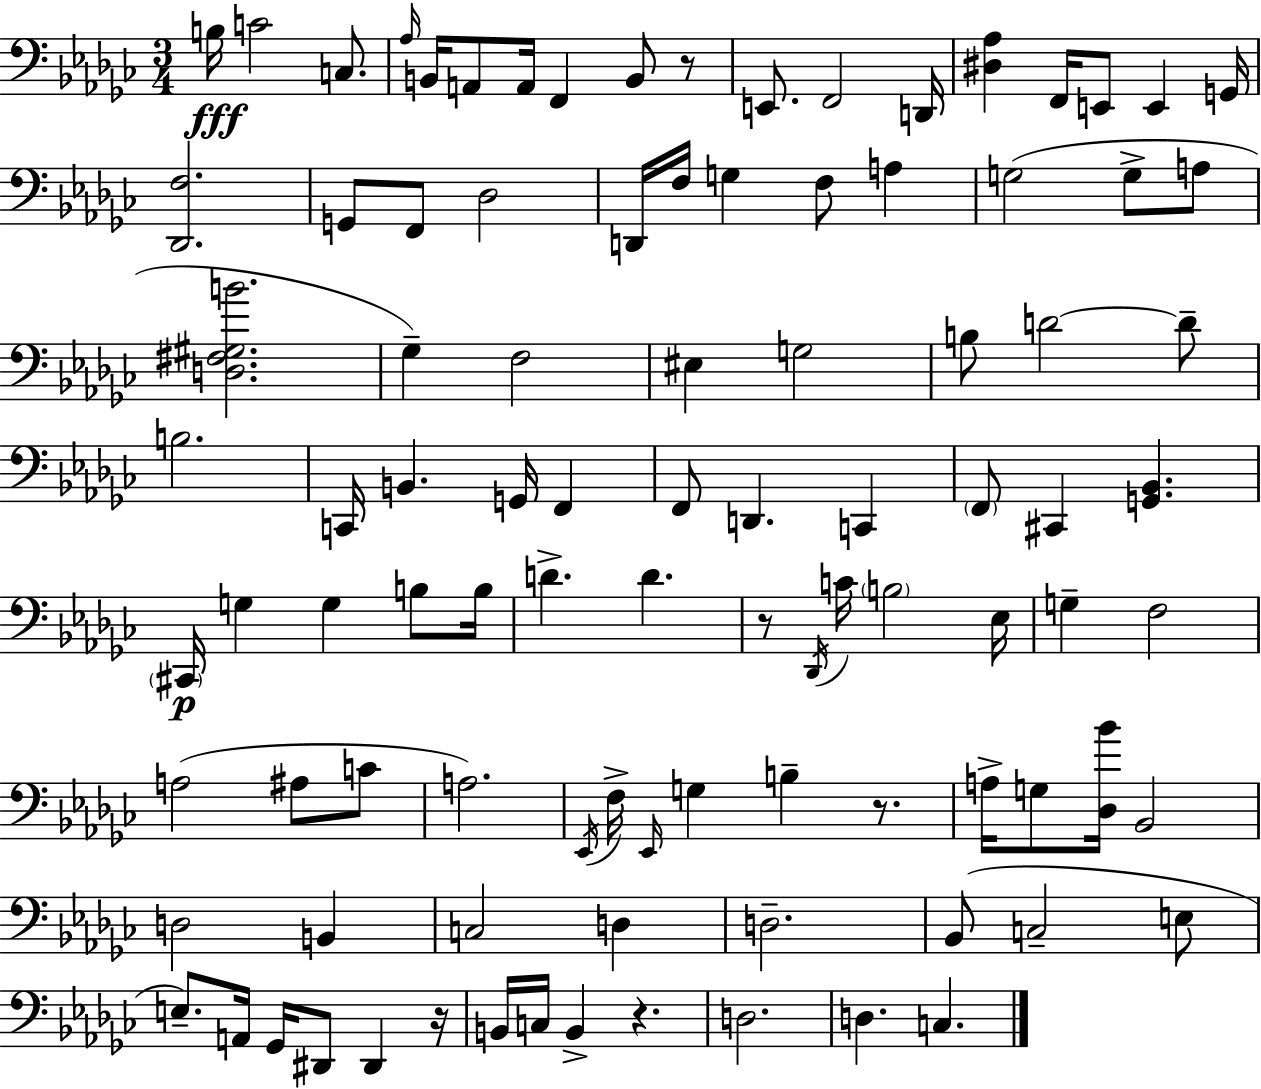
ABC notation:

X:1
T:
M:3/4
L:1/8
K:Ebm clef=bass
!fff!=B,/2 =C4 =C,3/2 | {A,/2} =B,,/2 =A,, =A,,/2 F,,2 =B,, z | =E,,3/2 F,,4 =D,,/2 | [^D,A,]2 F,,/2 =E,, =E,,2 =G,,/2 |
[D,,F,]6 | =G,, F,, D,4 | =D,,/2 F,/2 =G,2 F, =A,2 | (=G,4 !accent!=G, =A, |
[=D,^F,^G,=B]6 | !tenuto!G,2) F,4 | ^E,2 =G,4 | =B, =D4- !tenuto!=D |
=B,6 | =C,,/2 =B,,3 =G,,/2 F,,2 | F,, =D,,3 =C,,2 | F,, ^C,,2 [=G,,B,,]3 |
!p!^C,,/2 =G,2 =G,2 =B, =B,/2 | !accent!=D3 =D3 | z {/D,,/2} =C/2 =B,4 E,/2 | !tenuto!=G,2 F,4 |
(=A,4 ^A, =C | =A,6) | {/E,,/2} !accent!F,/2 {E,,/2} =G,2 !tenuto!=B,2 z3/2 | !accent!=A,/2 =G, [D,B]/2 B,,4 |
=D,4 =B,,2 | =C,4 =D,2 | !tenuto!=D,6 | (B,, !tenuto!=C,4 =E, |
!tenuto!=E,3/2) =A,,/2 G,,/2 ^D,, ^D,,2 z/2 | =B,,/2 =C,/2 !accent!=B,,2 z3 | =D,6 | =D,3 =C,3 |]